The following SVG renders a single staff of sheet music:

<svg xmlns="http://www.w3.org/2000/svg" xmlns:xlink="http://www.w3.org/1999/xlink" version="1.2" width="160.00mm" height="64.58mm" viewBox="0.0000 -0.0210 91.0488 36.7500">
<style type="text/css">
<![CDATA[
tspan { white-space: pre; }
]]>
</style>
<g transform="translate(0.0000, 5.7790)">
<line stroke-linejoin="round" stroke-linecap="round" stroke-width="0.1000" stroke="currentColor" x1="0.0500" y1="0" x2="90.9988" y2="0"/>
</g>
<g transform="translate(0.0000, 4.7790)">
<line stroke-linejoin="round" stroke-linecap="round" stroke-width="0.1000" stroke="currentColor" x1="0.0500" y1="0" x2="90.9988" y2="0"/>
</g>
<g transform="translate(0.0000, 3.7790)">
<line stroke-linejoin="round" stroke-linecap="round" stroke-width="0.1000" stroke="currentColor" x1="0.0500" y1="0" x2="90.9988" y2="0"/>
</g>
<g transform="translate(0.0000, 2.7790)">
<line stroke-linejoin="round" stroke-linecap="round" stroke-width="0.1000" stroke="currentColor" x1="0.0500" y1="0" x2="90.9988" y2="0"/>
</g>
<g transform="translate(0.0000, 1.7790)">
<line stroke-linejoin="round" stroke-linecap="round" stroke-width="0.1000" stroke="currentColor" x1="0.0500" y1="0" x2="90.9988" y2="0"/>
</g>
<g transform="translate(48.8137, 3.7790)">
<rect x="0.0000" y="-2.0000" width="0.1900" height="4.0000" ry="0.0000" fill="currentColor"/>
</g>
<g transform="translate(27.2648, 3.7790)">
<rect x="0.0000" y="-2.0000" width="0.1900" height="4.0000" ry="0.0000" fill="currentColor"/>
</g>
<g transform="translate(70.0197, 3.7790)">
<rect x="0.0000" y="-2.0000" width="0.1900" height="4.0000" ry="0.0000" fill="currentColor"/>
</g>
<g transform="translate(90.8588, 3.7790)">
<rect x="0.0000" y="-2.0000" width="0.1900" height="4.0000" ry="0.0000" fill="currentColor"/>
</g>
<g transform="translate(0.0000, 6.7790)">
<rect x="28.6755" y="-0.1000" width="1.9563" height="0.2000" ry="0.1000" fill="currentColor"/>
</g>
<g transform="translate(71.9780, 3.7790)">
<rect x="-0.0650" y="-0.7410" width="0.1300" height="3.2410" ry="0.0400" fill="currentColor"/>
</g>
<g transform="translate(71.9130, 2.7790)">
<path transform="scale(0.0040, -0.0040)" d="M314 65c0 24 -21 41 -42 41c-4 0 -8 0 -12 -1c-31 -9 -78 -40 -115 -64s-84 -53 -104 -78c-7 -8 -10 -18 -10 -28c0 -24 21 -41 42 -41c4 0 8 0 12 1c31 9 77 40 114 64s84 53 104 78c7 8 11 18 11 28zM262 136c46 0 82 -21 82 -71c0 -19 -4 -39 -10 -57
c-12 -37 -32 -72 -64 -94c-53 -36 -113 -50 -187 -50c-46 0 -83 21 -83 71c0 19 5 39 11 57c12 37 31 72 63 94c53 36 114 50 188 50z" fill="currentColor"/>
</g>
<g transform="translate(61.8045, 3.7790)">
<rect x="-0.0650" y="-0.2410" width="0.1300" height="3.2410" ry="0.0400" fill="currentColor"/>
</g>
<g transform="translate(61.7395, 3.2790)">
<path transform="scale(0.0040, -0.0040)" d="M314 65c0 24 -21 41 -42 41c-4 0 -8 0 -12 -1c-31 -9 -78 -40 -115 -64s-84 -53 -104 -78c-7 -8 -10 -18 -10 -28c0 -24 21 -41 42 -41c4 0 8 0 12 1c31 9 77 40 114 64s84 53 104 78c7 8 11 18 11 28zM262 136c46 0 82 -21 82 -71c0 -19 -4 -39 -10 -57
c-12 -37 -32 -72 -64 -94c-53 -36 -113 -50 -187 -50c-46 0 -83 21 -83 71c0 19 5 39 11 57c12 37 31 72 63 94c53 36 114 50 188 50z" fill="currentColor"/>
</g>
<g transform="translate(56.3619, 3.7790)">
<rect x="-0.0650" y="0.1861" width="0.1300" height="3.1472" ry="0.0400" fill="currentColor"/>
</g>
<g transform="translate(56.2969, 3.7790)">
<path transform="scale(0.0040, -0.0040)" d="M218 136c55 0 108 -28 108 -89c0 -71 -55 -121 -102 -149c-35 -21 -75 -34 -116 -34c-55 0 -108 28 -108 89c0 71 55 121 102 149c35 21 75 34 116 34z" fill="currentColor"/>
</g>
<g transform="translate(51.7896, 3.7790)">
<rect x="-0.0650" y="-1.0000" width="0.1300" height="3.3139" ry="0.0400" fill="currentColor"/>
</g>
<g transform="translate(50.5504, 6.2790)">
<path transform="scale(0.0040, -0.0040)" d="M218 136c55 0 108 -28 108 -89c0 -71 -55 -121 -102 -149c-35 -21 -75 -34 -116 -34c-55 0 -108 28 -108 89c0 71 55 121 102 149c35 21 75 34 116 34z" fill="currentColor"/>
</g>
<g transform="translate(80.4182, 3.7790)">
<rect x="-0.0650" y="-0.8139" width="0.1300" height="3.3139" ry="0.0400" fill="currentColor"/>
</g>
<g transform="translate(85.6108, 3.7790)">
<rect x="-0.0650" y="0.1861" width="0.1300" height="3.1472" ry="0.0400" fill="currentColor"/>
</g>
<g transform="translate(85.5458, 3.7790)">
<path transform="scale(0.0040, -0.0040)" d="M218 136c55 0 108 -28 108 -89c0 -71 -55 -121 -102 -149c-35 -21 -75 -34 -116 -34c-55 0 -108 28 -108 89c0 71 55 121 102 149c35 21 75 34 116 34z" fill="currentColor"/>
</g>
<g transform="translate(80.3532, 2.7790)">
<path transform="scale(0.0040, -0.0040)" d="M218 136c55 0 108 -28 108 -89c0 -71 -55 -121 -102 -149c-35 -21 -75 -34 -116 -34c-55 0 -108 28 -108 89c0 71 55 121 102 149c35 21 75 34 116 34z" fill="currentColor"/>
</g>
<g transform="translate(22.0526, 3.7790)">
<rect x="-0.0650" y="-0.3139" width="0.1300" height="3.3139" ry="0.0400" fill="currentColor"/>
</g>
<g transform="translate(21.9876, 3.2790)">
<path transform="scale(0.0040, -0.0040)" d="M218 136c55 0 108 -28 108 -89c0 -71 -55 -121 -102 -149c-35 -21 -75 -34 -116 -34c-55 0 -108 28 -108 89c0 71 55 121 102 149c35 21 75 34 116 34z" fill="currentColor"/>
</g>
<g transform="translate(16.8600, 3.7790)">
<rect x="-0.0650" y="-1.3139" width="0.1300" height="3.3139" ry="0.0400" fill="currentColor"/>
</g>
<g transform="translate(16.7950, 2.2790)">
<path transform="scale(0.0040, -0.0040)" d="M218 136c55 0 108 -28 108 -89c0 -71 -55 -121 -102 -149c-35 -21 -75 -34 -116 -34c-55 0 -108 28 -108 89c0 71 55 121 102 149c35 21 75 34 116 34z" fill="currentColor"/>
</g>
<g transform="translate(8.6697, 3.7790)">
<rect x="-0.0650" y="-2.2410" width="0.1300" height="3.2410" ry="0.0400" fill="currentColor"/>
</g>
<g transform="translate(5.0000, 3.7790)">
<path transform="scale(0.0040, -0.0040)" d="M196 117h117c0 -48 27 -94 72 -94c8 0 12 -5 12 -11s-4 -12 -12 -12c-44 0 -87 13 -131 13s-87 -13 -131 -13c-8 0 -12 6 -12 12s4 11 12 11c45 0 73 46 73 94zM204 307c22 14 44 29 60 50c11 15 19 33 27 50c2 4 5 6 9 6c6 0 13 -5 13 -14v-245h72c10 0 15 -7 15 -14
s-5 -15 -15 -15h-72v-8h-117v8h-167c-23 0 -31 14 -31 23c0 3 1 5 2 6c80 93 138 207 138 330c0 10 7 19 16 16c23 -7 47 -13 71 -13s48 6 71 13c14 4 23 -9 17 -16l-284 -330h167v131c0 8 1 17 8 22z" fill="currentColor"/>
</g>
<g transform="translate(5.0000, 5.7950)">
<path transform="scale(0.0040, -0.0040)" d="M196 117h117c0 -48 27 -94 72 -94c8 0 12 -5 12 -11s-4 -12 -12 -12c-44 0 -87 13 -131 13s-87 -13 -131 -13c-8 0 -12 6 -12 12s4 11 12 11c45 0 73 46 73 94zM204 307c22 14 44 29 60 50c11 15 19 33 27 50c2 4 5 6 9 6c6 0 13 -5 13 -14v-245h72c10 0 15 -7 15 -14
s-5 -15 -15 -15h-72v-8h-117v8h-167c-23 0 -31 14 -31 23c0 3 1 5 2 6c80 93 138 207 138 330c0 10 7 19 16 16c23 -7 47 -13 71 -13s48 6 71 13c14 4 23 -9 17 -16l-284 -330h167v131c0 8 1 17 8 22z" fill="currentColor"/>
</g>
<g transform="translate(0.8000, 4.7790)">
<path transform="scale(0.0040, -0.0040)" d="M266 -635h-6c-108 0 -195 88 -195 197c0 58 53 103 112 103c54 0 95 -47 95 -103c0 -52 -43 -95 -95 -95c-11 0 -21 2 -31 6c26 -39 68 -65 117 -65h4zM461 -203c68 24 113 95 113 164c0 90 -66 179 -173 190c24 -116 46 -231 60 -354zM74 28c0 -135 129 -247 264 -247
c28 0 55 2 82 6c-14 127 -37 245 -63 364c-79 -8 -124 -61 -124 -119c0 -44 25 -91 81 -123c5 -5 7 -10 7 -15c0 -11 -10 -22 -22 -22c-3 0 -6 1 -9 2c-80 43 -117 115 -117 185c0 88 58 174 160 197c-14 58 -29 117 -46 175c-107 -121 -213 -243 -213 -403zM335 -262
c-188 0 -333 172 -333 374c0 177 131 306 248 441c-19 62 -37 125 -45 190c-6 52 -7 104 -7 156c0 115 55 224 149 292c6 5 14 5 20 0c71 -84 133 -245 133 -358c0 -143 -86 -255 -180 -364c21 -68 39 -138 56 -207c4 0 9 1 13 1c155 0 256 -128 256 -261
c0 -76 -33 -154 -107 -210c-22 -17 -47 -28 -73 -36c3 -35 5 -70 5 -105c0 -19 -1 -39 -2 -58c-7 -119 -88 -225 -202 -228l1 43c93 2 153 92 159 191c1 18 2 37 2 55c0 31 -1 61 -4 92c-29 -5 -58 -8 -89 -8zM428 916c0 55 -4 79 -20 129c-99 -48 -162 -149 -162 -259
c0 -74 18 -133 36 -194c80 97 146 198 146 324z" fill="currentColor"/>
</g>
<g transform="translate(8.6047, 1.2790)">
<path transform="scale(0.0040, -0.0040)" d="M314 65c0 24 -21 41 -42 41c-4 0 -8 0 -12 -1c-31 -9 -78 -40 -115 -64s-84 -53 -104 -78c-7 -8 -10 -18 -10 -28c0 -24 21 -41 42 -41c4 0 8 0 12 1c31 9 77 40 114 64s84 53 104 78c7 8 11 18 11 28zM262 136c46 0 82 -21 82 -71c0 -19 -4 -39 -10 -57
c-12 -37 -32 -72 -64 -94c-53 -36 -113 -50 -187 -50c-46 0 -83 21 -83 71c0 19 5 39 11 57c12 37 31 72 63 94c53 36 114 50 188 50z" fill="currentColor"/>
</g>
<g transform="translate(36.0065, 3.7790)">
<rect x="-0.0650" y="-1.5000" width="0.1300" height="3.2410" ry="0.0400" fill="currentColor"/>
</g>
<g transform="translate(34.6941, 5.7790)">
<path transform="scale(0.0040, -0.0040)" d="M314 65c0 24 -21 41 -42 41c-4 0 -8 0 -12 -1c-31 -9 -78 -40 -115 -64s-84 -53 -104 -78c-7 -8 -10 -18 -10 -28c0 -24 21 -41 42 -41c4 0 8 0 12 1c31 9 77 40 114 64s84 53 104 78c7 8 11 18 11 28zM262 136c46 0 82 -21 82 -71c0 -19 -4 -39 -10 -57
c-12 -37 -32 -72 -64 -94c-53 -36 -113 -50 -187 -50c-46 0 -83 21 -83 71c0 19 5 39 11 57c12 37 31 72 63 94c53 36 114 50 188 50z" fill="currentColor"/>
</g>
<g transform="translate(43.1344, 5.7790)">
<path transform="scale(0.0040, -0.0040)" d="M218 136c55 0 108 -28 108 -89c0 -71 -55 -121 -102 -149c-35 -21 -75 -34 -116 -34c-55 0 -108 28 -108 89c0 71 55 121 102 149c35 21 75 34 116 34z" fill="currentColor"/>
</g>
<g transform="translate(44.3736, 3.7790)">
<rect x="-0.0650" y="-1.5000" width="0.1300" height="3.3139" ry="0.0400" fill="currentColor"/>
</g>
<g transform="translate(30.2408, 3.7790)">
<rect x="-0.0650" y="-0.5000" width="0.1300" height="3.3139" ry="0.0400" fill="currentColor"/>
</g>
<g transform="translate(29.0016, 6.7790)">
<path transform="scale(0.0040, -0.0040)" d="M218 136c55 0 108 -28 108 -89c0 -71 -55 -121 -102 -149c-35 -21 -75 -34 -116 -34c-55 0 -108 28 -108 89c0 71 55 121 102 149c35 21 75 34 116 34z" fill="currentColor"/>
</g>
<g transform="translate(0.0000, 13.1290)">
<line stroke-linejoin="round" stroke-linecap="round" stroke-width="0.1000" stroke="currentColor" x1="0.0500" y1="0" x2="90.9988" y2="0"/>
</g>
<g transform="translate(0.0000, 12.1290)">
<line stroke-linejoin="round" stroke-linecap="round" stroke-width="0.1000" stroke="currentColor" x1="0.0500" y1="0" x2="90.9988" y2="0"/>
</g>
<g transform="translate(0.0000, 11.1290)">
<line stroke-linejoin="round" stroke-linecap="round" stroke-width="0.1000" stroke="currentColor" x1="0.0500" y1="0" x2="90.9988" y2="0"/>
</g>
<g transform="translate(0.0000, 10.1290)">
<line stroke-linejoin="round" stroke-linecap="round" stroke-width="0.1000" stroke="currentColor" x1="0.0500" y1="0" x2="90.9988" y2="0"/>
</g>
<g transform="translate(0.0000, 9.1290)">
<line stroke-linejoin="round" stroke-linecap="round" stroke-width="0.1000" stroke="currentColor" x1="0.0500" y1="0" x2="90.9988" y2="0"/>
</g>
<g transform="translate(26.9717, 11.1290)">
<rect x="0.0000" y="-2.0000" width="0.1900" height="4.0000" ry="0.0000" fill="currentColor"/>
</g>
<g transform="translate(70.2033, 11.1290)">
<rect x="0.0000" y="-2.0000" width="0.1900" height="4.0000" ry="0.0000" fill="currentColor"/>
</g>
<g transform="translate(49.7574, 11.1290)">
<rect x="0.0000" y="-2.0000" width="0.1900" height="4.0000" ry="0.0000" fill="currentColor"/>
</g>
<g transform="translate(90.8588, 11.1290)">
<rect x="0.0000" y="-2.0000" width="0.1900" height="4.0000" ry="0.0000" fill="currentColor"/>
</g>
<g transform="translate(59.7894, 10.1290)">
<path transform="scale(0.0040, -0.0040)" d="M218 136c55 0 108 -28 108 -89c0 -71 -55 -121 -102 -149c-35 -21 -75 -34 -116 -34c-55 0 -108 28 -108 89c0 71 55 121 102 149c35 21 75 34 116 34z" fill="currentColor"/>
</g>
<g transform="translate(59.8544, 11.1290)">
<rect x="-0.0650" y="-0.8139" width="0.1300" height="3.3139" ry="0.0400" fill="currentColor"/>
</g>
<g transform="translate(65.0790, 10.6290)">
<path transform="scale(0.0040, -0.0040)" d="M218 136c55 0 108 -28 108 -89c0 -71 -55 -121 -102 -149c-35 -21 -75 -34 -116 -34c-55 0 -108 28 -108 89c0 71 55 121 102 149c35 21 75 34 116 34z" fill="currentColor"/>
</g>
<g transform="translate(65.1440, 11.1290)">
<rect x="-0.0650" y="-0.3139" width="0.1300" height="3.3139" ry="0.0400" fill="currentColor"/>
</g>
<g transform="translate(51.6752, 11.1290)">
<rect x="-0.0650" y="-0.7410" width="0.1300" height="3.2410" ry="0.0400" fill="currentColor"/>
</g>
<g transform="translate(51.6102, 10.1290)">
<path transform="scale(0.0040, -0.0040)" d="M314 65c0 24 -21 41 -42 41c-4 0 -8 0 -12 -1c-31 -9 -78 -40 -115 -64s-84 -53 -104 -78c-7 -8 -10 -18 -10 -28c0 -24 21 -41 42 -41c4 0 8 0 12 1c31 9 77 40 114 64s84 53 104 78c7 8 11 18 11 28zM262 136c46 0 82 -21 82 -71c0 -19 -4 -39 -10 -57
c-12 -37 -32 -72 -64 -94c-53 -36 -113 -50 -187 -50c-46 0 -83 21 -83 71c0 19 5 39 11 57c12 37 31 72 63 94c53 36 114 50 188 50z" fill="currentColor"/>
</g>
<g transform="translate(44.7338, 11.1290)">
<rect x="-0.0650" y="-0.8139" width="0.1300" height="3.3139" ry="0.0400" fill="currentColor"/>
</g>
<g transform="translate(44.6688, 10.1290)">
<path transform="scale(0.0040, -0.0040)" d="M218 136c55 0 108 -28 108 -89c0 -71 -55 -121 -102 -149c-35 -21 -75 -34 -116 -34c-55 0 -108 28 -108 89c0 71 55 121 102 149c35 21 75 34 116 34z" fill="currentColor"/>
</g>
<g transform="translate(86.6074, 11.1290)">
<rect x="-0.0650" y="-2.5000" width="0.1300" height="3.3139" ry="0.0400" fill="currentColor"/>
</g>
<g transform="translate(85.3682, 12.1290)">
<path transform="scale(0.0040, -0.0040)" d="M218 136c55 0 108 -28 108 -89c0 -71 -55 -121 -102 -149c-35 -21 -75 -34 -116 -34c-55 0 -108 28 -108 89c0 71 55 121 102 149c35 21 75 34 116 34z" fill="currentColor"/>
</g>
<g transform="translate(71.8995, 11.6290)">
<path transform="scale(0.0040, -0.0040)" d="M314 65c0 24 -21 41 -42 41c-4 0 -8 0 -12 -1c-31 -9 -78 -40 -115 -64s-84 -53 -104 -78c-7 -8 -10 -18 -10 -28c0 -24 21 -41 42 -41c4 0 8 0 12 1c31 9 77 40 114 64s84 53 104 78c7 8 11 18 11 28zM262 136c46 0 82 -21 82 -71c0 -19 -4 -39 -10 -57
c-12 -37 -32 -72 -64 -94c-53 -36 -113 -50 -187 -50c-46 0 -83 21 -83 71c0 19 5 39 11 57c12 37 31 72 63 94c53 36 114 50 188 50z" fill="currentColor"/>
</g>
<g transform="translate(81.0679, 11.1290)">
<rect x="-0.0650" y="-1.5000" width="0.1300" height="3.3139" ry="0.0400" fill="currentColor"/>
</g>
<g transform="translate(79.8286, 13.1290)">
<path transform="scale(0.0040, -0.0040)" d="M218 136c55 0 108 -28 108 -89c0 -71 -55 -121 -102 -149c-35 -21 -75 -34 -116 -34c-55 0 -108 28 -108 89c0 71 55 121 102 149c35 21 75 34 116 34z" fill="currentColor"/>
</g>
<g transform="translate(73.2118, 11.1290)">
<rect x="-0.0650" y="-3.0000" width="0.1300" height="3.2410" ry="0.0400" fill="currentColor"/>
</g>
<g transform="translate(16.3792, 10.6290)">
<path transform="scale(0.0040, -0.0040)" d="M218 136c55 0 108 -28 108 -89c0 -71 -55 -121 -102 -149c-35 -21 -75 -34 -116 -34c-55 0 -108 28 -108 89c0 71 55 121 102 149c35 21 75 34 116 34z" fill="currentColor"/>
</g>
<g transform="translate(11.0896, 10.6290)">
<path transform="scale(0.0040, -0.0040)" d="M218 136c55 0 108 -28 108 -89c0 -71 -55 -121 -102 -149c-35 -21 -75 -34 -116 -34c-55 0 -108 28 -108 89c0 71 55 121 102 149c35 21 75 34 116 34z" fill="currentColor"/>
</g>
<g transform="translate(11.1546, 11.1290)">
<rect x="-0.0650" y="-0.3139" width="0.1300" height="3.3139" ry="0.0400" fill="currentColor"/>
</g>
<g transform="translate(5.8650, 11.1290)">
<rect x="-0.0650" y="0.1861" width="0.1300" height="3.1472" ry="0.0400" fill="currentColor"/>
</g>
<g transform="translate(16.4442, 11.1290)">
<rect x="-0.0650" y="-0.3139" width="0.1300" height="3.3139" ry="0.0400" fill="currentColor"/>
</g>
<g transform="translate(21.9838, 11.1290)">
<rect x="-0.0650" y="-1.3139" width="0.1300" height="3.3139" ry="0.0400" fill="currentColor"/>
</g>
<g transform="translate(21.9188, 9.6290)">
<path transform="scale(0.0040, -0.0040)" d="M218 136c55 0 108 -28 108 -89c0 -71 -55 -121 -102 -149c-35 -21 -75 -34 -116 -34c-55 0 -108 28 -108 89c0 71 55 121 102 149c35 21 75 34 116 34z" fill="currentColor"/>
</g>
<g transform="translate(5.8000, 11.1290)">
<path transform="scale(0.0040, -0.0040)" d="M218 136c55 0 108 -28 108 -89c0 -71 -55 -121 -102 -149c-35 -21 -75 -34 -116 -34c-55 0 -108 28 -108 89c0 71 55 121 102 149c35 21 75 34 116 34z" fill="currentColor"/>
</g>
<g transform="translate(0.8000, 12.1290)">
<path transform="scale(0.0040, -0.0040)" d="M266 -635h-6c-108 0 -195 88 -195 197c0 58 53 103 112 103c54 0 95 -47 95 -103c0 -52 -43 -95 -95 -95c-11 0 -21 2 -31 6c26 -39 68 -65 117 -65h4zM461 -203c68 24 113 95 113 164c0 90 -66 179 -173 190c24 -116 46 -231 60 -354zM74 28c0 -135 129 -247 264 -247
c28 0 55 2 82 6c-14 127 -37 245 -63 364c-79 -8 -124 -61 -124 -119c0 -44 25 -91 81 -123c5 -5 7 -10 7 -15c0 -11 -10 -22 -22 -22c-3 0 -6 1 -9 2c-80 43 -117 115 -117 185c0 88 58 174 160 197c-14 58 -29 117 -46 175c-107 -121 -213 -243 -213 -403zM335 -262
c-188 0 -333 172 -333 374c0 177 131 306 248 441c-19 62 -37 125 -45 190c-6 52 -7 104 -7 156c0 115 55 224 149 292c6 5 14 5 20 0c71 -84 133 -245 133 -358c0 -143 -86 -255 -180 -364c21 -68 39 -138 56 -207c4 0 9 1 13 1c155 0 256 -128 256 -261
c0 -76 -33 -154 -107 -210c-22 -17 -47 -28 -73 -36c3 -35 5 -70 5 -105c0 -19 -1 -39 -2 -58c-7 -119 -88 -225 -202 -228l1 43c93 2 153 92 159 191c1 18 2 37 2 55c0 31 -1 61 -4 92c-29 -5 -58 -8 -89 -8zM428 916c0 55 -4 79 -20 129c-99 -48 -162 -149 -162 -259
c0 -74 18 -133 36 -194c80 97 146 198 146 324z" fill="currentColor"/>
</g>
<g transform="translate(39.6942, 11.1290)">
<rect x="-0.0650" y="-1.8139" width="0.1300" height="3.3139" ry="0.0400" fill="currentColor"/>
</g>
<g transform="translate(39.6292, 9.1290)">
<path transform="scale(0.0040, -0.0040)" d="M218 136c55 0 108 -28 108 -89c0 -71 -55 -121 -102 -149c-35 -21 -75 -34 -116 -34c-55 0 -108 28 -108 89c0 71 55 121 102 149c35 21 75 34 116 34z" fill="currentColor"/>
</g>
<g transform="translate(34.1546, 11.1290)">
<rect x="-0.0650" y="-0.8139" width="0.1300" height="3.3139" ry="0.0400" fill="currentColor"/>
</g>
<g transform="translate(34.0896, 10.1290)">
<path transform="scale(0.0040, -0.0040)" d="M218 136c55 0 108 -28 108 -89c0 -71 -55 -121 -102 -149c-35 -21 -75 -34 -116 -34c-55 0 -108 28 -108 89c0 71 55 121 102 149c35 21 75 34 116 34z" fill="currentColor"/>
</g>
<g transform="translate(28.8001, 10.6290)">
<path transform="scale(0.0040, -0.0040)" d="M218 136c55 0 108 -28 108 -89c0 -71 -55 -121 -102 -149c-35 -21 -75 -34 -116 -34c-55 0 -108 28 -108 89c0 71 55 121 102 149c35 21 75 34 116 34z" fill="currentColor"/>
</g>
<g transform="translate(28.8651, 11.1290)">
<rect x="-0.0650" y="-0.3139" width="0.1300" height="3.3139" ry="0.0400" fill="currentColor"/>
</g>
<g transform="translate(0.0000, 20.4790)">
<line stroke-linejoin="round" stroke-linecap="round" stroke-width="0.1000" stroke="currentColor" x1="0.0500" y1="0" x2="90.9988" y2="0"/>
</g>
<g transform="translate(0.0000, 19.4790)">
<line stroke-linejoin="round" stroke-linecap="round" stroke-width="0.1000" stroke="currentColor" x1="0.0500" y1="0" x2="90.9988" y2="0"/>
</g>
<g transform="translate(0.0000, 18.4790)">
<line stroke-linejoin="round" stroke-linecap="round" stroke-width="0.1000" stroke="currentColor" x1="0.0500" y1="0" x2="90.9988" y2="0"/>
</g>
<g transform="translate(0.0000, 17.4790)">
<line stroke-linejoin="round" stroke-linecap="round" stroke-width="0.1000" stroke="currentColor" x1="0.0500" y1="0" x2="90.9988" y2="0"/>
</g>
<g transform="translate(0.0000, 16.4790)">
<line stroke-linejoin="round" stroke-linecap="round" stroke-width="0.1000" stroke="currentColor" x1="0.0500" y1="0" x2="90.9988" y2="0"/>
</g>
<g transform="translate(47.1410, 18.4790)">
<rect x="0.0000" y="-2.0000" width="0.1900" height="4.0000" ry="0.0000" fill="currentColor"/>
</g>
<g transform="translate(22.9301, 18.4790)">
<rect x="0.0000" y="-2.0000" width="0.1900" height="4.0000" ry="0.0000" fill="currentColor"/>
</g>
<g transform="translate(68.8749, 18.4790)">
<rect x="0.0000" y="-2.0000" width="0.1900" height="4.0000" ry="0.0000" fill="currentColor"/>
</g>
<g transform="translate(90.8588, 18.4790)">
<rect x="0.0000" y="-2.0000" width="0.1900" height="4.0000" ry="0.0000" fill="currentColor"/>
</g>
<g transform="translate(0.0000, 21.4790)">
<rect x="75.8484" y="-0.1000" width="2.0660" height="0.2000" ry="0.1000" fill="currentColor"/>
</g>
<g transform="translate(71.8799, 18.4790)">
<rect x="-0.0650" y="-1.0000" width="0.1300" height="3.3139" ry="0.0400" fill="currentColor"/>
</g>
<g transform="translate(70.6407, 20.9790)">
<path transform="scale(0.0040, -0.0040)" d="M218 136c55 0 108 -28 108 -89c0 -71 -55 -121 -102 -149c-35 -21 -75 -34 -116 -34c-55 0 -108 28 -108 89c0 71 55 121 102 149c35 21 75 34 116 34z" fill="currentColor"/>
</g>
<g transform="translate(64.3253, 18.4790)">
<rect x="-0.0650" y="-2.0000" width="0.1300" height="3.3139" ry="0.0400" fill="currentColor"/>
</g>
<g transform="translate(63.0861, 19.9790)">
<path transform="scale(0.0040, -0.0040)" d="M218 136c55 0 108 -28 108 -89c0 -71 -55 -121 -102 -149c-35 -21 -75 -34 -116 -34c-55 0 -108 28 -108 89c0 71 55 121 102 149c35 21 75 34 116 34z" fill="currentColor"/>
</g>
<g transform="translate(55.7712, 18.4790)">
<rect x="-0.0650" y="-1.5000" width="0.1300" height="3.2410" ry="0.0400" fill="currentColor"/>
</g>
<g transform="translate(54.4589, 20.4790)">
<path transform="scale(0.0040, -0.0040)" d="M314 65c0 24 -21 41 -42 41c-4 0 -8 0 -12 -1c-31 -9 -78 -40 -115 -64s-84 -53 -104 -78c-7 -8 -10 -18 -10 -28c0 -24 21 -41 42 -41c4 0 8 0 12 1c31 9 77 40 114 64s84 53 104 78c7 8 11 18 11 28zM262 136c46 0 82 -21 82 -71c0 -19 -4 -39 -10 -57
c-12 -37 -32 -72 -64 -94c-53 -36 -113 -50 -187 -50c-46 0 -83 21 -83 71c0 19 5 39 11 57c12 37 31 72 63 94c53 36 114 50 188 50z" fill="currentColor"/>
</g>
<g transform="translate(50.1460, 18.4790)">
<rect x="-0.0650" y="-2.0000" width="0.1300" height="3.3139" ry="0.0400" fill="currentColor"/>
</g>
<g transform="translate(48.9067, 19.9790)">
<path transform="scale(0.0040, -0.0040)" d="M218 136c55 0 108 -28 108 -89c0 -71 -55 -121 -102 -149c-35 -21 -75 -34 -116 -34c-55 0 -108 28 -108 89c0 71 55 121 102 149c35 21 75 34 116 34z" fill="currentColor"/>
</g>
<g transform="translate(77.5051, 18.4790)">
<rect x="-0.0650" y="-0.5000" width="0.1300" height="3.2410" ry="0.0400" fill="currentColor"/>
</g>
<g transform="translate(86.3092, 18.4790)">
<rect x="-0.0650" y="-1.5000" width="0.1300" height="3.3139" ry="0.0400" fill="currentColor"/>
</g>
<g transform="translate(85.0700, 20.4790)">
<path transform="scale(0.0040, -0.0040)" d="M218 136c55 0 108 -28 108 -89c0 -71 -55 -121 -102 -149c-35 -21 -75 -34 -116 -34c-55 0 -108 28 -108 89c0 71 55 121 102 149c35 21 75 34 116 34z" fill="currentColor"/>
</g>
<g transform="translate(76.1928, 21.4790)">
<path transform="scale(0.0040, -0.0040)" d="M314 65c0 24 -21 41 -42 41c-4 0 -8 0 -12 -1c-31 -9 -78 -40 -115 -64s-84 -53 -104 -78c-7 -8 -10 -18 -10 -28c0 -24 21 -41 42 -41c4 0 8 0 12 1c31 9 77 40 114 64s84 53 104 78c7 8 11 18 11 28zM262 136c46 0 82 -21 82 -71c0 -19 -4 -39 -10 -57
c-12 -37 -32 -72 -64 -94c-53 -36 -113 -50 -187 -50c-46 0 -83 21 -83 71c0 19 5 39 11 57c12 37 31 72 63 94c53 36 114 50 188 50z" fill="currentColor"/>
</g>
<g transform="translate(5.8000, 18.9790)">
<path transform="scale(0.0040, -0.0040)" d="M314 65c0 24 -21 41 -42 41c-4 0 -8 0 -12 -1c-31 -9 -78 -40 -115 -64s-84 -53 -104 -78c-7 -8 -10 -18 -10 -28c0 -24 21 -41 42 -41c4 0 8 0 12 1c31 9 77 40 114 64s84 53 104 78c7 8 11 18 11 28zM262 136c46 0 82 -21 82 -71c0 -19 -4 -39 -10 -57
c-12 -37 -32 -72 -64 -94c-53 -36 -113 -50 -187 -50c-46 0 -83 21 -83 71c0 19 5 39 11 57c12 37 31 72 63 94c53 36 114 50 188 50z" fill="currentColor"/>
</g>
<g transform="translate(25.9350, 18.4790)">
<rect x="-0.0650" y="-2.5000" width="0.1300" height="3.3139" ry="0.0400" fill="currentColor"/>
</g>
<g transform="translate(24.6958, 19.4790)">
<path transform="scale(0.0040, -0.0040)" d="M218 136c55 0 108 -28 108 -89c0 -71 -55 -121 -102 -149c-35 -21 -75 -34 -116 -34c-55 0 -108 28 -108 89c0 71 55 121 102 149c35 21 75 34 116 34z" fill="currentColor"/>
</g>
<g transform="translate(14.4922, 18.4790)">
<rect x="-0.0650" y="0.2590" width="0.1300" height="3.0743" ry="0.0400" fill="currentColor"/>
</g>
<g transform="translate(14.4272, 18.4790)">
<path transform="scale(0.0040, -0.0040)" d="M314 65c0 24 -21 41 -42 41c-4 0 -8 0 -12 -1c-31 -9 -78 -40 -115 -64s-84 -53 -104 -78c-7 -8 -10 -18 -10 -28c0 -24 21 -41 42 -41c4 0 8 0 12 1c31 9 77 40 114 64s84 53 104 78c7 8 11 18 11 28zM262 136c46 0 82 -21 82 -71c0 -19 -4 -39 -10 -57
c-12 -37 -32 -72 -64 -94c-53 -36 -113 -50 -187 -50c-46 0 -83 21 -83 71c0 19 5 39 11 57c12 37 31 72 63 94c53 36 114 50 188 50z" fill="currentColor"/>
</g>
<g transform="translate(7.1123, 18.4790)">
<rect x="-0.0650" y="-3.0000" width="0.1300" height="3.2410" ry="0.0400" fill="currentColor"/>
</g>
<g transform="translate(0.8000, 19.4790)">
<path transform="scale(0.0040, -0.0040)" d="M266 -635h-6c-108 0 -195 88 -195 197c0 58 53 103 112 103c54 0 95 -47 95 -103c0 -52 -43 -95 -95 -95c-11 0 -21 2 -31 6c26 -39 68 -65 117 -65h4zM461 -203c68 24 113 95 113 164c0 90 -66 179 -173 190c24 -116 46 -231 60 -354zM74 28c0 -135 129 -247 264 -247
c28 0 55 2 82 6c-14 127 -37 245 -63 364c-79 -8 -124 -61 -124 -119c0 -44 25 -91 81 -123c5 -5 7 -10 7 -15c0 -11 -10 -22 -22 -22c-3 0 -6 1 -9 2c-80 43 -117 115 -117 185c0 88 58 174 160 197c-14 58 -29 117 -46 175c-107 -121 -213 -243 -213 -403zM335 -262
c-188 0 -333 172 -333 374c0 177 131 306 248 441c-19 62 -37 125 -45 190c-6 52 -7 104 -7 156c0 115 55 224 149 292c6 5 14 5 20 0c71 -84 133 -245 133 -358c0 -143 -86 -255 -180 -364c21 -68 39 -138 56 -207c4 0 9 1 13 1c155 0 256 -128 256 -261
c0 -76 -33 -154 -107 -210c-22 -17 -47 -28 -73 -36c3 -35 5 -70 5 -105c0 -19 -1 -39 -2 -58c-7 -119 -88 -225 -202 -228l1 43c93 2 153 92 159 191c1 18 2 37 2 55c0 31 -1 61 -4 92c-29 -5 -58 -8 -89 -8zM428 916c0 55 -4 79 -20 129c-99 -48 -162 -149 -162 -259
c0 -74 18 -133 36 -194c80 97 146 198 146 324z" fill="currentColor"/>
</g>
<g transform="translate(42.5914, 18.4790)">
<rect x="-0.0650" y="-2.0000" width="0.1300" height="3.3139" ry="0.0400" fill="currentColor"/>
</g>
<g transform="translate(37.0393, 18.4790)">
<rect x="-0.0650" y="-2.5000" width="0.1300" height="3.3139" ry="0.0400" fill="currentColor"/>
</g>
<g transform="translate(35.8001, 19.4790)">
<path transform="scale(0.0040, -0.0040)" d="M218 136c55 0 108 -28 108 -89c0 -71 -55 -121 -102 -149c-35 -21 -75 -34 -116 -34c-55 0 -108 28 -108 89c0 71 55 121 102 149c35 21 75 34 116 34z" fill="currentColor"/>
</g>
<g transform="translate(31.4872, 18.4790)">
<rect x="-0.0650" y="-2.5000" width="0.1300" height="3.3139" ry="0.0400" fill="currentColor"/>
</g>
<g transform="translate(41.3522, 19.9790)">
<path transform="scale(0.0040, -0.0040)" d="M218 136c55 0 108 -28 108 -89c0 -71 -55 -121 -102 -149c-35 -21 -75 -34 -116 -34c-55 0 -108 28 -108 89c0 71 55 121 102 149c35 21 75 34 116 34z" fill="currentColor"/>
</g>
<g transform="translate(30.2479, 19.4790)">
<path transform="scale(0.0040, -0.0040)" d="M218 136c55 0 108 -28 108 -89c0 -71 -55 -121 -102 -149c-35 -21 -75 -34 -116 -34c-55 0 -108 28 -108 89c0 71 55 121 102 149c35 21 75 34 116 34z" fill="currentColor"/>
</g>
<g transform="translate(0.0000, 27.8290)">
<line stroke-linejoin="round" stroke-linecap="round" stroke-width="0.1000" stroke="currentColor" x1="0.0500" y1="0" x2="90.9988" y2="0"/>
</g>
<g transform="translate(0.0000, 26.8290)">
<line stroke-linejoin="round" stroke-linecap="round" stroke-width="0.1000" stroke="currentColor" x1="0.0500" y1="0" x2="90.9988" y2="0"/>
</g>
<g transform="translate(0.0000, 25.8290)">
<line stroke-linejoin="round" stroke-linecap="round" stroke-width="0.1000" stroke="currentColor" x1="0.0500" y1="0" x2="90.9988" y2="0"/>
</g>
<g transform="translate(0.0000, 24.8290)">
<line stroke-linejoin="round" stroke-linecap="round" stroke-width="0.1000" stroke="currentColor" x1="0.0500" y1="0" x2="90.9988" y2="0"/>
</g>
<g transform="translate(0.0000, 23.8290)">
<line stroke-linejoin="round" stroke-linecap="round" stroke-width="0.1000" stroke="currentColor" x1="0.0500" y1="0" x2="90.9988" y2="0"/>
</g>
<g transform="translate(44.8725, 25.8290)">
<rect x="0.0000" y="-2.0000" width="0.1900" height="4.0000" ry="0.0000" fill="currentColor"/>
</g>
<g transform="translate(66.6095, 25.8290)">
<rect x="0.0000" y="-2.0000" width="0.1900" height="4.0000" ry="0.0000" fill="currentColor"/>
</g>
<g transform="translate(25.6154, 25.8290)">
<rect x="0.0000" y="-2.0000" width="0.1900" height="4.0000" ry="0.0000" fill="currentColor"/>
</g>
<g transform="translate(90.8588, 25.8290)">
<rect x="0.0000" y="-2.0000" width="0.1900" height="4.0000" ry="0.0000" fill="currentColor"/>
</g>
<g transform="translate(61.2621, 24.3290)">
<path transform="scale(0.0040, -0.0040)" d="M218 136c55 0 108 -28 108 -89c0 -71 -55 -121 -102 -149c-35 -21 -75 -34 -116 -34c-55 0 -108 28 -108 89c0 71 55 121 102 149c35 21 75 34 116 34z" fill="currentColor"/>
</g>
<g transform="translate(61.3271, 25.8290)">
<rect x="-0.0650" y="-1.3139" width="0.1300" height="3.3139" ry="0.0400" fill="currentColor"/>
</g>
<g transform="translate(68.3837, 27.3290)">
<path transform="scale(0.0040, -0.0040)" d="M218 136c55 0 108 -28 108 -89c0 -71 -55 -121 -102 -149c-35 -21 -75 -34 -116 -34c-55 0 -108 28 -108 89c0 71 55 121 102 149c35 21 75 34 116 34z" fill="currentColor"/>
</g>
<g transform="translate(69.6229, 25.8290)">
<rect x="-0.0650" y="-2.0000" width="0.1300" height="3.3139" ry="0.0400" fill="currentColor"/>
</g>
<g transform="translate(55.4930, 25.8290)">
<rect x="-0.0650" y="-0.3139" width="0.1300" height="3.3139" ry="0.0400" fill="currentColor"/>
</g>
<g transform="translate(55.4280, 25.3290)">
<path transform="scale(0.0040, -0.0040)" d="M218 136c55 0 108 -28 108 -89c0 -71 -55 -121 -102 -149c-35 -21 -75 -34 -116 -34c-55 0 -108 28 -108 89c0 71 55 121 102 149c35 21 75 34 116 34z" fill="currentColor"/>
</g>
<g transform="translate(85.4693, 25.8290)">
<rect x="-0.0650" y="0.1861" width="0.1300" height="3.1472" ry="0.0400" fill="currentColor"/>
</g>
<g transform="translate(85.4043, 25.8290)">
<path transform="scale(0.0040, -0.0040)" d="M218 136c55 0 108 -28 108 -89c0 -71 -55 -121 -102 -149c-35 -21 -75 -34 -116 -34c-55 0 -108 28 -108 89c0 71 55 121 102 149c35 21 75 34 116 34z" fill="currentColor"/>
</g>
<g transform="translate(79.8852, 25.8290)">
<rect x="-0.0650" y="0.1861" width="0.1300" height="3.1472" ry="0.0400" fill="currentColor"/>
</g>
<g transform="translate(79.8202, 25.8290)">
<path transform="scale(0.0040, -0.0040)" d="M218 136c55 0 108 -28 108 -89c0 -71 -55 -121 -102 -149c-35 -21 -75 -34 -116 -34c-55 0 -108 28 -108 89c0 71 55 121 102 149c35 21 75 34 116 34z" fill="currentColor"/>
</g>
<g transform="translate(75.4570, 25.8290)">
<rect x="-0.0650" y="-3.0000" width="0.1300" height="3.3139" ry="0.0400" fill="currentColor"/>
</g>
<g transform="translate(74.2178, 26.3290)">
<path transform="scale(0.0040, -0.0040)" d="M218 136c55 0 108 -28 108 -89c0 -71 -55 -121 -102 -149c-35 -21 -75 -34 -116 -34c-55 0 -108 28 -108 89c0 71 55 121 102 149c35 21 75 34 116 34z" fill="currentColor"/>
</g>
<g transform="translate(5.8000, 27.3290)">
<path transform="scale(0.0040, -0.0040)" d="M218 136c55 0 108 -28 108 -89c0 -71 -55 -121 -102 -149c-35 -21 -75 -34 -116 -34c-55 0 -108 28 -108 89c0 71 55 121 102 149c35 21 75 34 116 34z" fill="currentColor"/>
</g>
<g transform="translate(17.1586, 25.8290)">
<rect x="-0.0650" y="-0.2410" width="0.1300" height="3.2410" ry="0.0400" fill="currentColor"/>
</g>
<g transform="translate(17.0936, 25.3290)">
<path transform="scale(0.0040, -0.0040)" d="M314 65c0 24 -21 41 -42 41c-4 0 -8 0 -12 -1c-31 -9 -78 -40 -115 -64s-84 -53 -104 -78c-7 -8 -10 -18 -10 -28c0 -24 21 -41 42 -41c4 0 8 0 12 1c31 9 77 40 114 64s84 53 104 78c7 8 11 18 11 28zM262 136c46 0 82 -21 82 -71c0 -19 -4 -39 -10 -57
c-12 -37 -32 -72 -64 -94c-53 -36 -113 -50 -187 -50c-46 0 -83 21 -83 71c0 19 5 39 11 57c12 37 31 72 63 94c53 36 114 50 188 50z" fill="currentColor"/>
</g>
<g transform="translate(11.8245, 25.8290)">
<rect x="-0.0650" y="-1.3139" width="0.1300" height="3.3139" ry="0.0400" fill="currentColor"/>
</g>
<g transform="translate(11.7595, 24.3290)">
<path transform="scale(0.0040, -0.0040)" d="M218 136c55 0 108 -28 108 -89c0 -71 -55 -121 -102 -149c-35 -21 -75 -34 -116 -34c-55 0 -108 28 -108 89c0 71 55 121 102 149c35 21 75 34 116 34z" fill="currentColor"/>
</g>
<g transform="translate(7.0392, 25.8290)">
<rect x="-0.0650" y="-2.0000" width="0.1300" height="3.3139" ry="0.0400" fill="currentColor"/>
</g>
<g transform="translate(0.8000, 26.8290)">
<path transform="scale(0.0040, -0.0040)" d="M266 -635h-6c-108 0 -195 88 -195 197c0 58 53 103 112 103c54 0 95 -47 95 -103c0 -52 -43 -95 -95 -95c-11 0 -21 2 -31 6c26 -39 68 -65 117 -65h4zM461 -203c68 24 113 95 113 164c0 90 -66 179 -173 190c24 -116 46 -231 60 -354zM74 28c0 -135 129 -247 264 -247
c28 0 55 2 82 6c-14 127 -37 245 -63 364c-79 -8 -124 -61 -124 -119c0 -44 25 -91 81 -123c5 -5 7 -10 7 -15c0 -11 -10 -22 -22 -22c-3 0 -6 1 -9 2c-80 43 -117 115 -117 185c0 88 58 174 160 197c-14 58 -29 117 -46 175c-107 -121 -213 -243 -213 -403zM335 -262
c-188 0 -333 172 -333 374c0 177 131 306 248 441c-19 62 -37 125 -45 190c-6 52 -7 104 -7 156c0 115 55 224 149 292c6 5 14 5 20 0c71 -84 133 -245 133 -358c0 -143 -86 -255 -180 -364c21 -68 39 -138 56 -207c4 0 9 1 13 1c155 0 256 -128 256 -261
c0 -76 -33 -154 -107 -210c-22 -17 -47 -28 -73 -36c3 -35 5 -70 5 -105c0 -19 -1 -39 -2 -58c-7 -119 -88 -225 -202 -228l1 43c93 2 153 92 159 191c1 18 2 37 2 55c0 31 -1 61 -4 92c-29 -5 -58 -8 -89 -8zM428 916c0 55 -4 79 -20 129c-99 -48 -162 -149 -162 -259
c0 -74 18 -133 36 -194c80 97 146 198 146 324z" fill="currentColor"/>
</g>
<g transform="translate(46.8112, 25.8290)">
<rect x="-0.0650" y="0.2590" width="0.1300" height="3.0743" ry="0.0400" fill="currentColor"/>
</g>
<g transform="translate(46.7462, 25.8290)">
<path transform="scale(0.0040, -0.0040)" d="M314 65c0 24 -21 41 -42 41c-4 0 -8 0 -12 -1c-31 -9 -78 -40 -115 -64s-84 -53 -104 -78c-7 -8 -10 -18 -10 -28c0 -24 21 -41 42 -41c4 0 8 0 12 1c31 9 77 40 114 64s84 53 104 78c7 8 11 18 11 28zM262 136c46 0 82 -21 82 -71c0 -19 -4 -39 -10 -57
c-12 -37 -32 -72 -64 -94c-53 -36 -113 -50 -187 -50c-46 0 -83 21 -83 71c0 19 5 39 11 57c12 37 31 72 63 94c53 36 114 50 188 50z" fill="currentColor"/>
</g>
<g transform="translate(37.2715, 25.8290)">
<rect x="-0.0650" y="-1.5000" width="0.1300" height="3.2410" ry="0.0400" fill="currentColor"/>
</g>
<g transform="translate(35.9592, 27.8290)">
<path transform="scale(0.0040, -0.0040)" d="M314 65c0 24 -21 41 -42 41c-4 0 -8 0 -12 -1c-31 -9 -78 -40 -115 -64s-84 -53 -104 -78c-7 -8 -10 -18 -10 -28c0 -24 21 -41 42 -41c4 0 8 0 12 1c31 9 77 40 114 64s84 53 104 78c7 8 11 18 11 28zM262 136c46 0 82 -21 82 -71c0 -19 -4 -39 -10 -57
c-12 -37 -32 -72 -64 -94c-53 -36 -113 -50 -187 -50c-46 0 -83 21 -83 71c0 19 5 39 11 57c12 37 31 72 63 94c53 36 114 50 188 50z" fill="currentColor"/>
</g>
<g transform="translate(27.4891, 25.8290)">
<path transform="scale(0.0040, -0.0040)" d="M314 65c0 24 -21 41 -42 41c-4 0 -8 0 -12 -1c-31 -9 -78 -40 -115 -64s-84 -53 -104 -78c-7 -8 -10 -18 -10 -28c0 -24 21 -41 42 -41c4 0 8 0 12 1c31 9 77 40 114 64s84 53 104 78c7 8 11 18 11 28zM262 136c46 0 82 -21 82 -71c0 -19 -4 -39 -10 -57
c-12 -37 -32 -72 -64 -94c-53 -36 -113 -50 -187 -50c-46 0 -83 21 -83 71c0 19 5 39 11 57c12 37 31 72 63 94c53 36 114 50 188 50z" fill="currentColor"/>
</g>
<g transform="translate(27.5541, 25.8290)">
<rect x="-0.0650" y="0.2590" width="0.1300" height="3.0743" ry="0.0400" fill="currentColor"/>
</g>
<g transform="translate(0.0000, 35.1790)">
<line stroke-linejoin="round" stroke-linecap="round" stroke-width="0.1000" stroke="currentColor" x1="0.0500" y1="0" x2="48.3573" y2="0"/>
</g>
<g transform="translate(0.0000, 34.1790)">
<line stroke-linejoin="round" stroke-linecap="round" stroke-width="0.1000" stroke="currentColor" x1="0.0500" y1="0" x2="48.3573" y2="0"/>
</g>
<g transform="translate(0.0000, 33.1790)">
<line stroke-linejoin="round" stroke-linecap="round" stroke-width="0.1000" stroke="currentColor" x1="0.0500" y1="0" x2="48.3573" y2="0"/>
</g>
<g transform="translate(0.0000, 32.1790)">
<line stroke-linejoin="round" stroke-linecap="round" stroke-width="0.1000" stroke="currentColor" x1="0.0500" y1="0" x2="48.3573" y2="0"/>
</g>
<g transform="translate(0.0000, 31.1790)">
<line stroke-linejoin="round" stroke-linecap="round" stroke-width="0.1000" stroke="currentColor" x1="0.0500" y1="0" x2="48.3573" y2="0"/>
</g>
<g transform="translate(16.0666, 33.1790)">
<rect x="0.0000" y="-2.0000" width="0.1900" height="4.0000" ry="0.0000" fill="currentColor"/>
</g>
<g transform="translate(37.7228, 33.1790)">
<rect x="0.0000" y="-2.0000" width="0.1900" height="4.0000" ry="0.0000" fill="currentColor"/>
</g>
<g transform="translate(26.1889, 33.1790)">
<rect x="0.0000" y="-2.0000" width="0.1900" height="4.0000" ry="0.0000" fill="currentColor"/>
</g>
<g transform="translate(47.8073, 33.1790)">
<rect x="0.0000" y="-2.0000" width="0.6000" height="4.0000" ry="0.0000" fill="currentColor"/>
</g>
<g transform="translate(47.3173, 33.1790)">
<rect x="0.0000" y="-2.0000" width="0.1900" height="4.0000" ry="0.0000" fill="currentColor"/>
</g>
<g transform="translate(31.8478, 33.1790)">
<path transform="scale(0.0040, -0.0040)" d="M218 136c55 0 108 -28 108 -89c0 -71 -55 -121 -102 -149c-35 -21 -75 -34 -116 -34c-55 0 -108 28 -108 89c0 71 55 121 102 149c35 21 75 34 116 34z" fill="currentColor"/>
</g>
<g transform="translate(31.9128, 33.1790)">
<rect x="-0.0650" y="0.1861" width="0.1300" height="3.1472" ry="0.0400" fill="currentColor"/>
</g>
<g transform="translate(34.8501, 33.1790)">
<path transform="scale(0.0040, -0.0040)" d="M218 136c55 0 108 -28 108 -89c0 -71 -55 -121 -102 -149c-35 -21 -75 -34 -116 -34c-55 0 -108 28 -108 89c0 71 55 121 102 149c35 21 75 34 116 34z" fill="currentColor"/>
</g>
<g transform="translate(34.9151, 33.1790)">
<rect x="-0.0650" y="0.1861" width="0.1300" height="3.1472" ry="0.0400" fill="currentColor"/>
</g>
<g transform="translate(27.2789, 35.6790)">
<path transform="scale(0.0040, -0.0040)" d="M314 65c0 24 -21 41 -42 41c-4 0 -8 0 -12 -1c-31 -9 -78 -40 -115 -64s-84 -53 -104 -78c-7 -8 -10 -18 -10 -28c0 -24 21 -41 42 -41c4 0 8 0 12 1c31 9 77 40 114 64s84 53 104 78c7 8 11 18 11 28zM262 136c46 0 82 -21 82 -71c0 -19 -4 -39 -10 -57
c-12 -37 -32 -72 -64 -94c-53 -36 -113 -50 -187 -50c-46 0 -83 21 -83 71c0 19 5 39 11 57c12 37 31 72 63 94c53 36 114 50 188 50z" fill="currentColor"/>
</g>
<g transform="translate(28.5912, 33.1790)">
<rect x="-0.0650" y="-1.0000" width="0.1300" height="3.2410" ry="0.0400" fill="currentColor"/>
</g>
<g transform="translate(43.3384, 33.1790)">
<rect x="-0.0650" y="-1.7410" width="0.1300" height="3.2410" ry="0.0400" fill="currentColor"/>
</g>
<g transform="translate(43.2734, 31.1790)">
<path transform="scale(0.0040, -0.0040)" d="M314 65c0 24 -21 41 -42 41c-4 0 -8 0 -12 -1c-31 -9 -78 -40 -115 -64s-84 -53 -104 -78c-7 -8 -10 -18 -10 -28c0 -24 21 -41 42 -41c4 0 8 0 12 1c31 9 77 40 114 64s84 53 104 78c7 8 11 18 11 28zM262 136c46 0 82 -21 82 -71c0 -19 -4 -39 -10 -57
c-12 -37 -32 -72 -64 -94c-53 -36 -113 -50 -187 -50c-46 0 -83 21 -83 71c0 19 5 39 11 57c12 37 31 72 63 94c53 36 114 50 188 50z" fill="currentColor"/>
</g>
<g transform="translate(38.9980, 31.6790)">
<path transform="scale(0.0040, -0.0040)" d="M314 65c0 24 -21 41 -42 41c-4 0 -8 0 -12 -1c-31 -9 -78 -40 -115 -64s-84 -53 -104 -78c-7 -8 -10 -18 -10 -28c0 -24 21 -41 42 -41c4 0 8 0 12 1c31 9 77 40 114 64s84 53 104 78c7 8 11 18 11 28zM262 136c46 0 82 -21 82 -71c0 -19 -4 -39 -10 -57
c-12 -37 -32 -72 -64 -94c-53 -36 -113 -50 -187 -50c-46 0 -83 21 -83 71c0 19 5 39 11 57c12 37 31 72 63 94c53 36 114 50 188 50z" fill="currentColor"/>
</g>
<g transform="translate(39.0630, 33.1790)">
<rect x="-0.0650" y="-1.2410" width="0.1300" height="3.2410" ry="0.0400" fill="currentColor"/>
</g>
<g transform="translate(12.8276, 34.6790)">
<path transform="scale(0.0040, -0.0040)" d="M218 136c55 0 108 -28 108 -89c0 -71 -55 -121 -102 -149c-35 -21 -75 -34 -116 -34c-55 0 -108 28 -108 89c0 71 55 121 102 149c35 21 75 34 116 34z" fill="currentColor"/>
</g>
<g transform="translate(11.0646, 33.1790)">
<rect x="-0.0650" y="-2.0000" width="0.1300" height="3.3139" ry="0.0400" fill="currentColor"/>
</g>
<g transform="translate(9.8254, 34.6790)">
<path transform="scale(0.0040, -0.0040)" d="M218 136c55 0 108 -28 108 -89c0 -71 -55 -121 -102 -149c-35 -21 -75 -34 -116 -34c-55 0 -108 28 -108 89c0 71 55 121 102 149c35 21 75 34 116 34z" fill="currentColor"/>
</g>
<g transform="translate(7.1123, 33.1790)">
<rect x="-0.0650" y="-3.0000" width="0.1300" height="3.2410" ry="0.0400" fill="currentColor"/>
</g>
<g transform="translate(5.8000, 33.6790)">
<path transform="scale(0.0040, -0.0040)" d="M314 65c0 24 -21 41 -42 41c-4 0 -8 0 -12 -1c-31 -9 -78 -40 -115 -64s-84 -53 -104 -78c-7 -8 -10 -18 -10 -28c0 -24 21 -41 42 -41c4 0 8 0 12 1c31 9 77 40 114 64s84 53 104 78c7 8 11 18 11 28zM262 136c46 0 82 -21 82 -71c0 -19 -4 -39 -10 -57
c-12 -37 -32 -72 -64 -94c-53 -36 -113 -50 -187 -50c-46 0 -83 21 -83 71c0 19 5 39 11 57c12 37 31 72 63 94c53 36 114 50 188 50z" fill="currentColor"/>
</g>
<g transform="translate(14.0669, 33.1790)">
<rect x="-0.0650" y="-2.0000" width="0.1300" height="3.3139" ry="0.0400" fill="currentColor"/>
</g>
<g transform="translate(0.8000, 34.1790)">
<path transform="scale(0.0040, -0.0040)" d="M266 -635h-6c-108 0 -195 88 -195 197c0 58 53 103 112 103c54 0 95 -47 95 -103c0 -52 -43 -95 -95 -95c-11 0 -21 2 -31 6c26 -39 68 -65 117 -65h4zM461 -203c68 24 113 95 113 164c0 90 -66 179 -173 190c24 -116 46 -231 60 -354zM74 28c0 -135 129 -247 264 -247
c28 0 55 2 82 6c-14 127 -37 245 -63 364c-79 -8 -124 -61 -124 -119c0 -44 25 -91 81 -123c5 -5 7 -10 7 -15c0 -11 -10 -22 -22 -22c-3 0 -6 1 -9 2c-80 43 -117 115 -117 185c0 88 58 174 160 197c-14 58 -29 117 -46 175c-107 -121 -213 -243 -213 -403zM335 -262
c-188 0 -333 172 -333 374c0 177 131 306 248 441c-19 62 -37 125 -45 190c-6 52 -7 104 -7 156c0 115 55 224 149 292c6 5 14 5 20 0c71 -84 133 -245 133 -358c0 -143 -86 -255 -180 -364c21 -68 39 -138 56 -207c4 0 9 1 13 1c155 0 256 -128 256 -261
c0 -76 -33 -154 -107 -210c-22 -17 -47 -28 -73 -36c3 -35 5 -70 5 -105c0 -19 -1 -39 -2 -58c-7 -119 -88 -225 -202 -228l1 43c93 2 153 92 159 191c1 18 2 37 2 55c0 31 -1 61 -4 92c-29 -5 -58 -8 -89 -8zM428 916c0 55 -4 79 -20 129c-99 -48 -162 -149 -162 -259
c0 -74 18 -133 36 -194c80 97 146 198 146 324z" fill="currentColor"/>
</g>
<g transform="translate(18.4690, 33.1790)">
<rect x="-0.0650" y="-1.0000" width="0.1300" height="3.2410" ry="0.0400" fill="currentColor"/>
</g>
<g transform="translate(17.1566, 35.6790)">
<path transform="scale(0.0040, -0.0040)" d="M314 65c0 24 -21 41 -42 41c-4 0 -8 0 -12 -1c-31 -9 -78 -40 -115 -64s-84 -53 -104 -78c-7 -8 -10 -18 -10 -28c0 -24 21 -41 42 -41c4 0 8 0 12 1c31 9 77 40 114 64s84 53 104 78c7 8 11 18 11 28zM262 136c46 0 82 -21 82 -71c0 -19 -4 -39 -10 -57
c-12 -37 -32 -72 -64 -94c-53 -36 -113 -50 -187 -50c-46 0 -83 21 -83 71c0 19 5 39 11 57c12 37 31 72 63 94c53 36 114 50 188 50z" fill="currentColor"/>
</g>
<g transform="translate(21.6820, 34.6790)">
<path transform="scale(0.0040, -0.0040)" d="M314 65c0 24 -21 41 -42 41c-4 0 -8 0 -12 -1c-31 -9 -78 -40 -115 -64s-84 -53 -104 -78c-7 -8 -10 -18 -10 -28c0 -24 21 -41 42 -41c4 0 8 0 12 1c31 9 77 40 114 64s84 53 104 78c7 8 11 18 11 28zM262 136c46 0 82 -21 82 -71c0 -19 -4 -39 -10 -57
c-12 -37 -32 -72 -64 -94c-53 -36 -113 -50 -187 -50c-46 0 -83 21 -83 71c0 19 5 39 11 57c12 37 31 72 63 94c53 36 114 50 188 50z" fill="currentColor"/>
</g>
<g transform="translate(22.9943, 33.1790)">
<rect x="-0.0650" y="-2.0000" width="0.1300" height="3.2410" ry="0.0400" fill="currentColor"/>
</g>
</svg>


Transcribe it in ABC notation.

X:1
T:
M:4/4
L:1/8
K:C
g4 e2 c2 | C2 E4 E2 | D2 B2 c4 | d4 d2 B2 |
B2 c2 c2 e2 | c2 d2 f2 d2 | d4 d2 c2 | A4 E2 G2 |
A4 B4 | G2 G2 G2 F2 | F2 E4 F2 | D2 C4 E2 |
F2 e2 c4 | B4 E4 | B4 c2 e2 | F2 A2 B2 B2 |
A4 F2 F2 | D4 F4 | D4 B2 B2 | e4 f4 |]